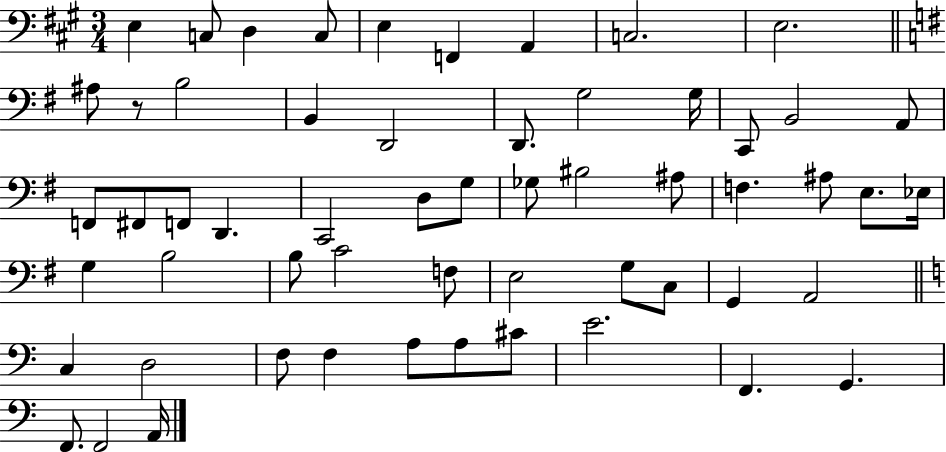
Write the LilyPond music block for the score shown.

{
  \clef bass
  \numericTimeSignature
  \time 3/4
  \key a \major
  e4 c8 d4 c8 | e4 f,4 a,4 | c2. | e2. | \break \bar "||" \break \key e \minor ais8 r8 b2 | b,4 d,2 | d,8. g2 g16 | c,8 b,2 a,8 | \break f,8 fis,8 f,8 d,4. | c,2 d8 g8 | ges8 bis2 ais8 | f4. ais8 e8. ees16 | \break g4 b2 | b8 c'2 f8 | e2 g8 c8 | g,4 a,2 | \break \bar "||" \break \key c \major c4 d2 | f8 f4 a8 a8 cis'8 | e'2. | f,4. g,4. | \break f,8. f,2 a,16 | \bar "|."
}